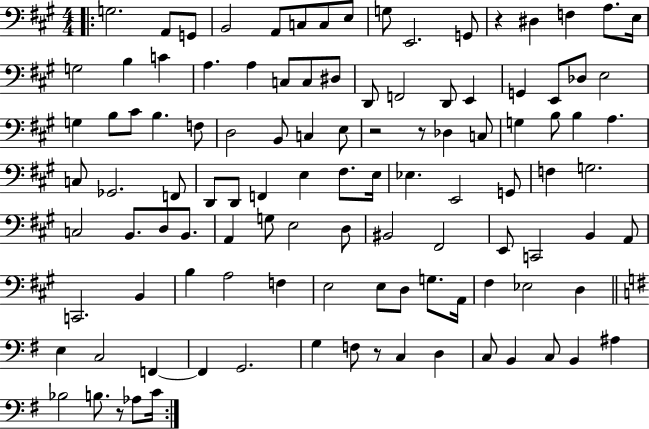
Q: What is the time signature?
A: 4/4